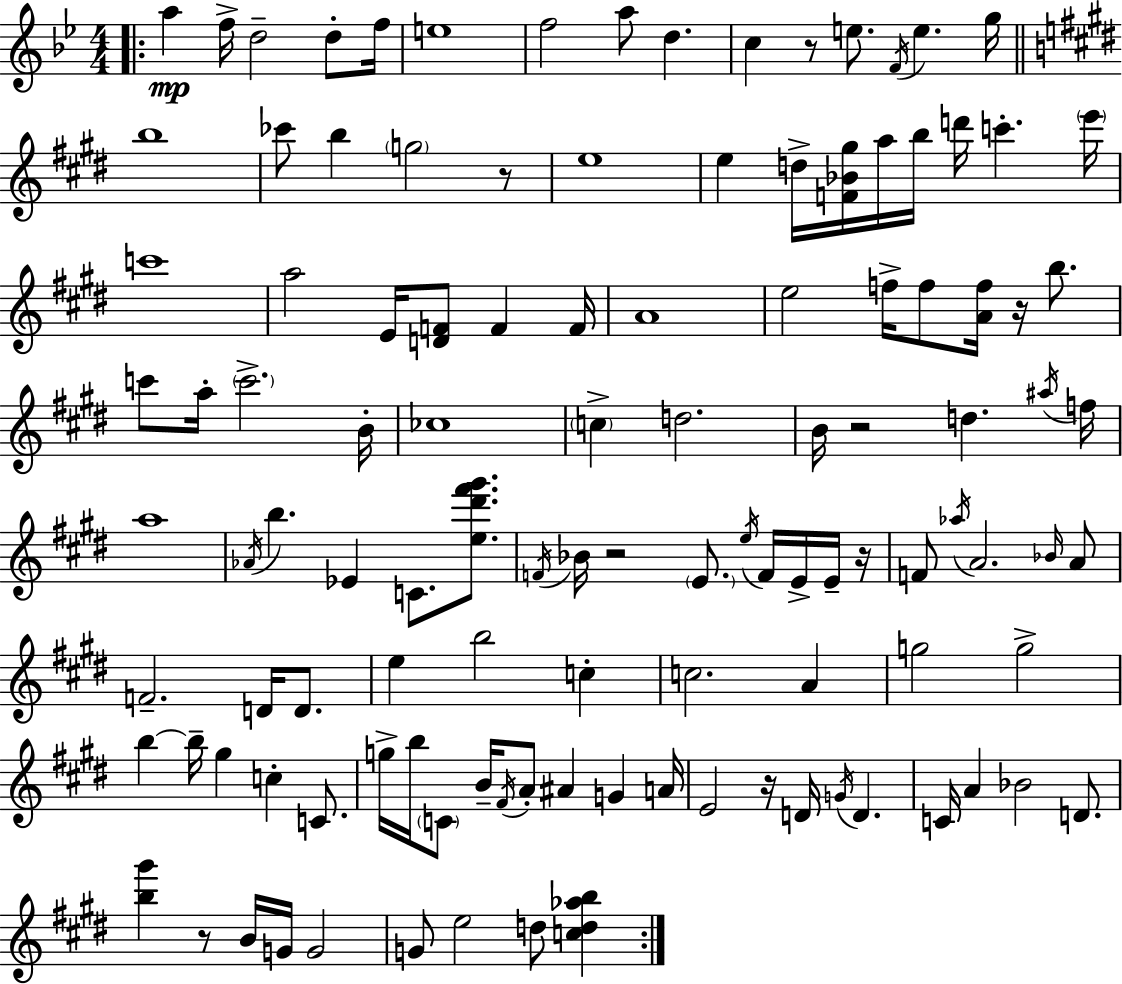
{
  \clef treble
  \numericTimeSignature
  \time 4/4
  \key bes \major
  \repeat volta 2 { \bar ".|:" a''4\mp f''16-> d''2-- d''8-. f''16 | e''1 | f''2 a''8 d''4. | c''4 r8 e''8. \acciaccatura { f'16 } e''4. g''16 | \break \bar "||" \break \key e \major b''1 | ces'''8 b''4 \parenthesize g''2 r8 | e''1 | e''4 d''16-> <f' bes' gis''>16 a''16 b''16 d'''16 c'''4.-. \parenthesize e'''16 | \break c'''1 | a''2 e'16 <d' f'>8 f'4 f'16 | a'1 | e''2 f''16-> f''8 <a' f''>16 r16 b''8. | \break c'''8 a''16-. \parenthesize c'''2.-> b'16-. | ces''1 | \parenthesize c''4-> d''2. | b'16 r2 d''4. \acciaccatura { ais''16 } f''16 | \break a''1 | \acciaccatura { aes'16 } b''4. ees'4 c'8. <e'' dis''' fis''' gis'''>8. | \acciaccatura { f'16 } bes'16 r2 \parenthesize e'8. \acciaccatura { e''16 } f'16 e'16-> e'16-- r16 | f'8 \acciaccatura { aes''16 } a'2. \grace { bes'16 } a'8 | \break f'2.-- d'16 d'8. | e''4 b''2 c''4-. | c''2. a'4 | g''2 g''2-> | \break b''4~ b''16-- gis''4 c''4-. c'8. | g''16-> b''16 \parenthesize c'8 b'16-- \acciaccatura { fis'16 } a'8-. ais'4 g'4 a'16 | e'2 r16 d'16 \acciaccatura { g'16 } d'4. | c'16 a'4 bes'2 d'8. | \break <b'' gis'''>4 r8 b'16 g'16 g'2 | g'8 e''2 d''8 <c'' d'' aes'' b''>4 | }
}